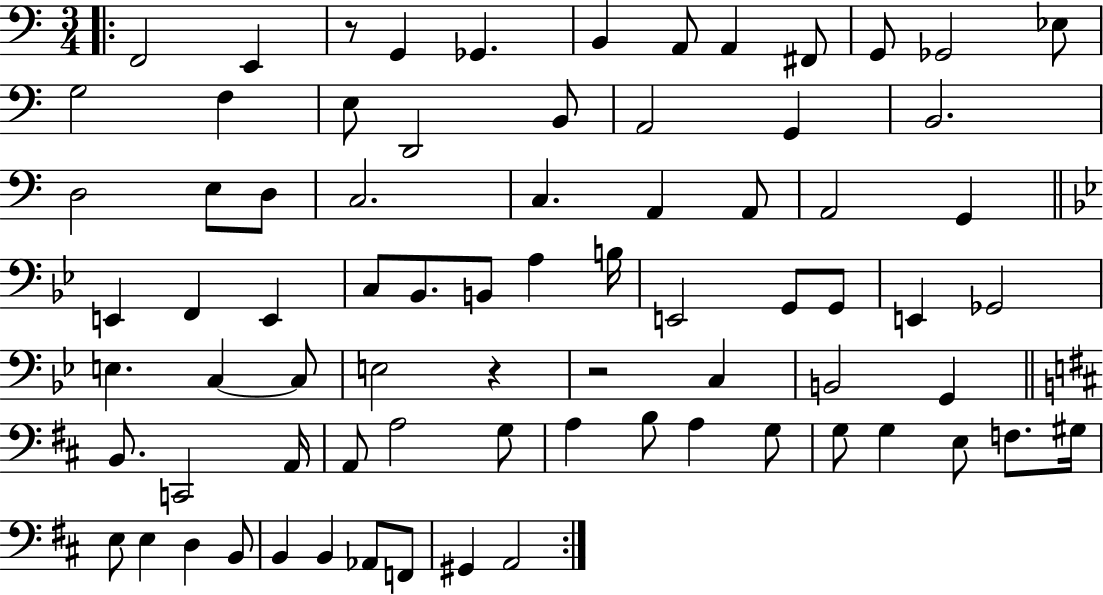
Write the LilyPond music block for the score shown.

{
  \clef bass
  \numericTimeSignature
  \time 3/4
  \key c \major
  \repeat volta 2 { \bar ".|:" f,2 e,4 | r8 g,4 ges,4. | b,4 a,8 a,4 fis,8 | g,8 ges,2 ees8 | \break g2 f4 | e8 d,2 b,8 | a,2 g,4 | b,2. | \break d2 e8 d8 | c2. | c4. a,4 a,8 | a,2 g,4 | \break \bar "||" \break \key g \minor e,4 f,4 e,4 | c8 bes,8. b,8 a4 b16 | e,2 g,8 g,8 | e,4 ges,2 | \break e4. c4~ c8 | e2 r4 | r2 c4 | b,2 g,4 | \break \bar "||" \break \key d \major b,8. c,2 a,16 | a,8 a2 g8 | a4 b8 a4 g8 | g8 g4 e8 f8. gis16 | \break e8 e4 d4 b,8 | b,4 b,4 aes,8 f,8 | gis,4 a,2 | }
}